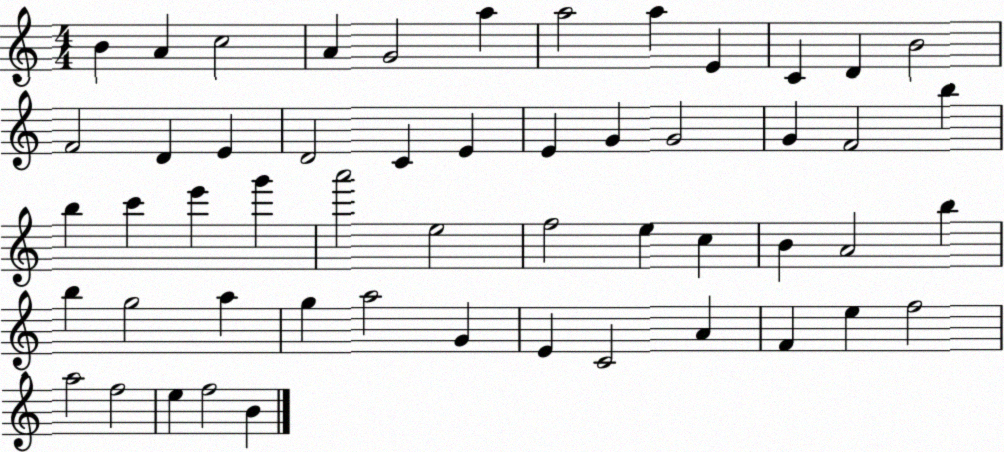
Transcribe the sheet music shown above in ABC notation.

X:1
T:
M:4/4
L:1/8
K:C
B2 A2 c4 | A2 G4 a2 | a4 a2 E2 | C2 D2 B4 |
F4 D2 E2 | D4 C2 E2 | E2 G2 G4 | G2 F4 b2 |
b2 c'2 e'2 g'2 | a'4 e4 | f4 e2 c2 | B2 A4 b2 |
b2 g4 a2 | g2 a4 G2 | E2 C4 A2 | F2 e2 f4 |
a4 f4 | e2 f4 B2 |]